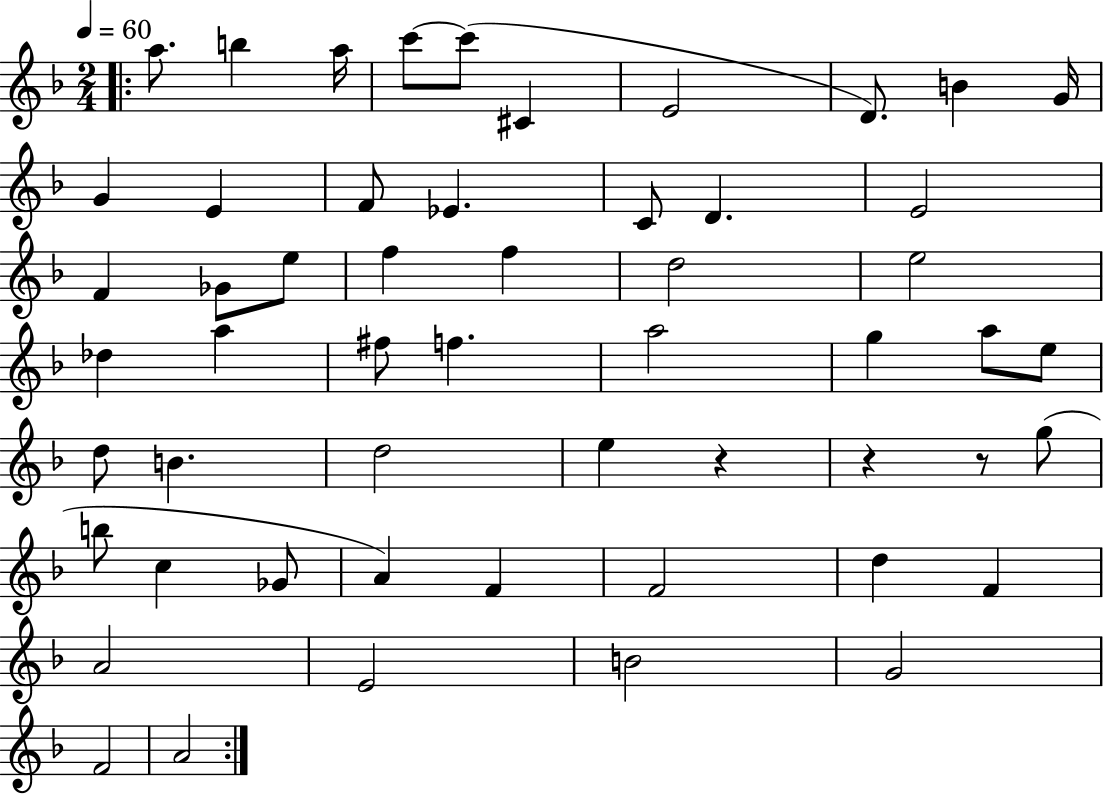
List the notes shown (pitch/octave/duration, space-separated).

A5/e. B5/q A5/s C6/e C6/e C#4/q E4/h D4/e. B4/q G4/s G4/q E4/q F4/e Eb4/q. C4/e D4/q. E4/h F4/q Gb4/e E5/e F5/q F5/q D5/h E5/h Db5/q A5/q F#5/e F5/q. A5/h G5/q A5/e E5/e D5/e B4/q. D5/h E5/q R/q R/q R/e G5/e B5/e C5/q Gb4/e A4/q F4/q F4/h D5/q F4/q A4/h E4/h B4/h G4/h F4/h A4/h